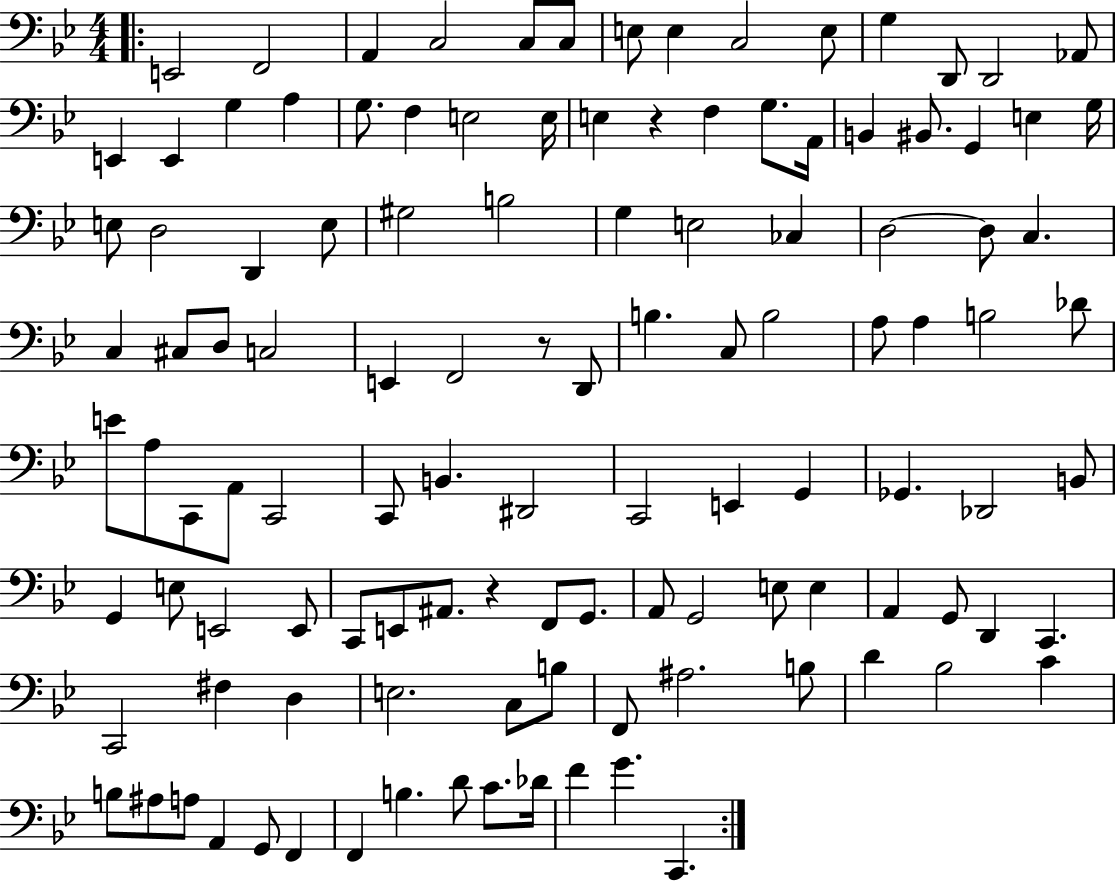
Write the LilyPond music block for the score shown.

{
  \clef bass
  \numericTimeSignature
  \time 4/4
  \key bes \major
  \repeat volta 2 { \bar ".|:" e,2 f,2 | a,4 c2 c8 c8 | e8 e4 c2 e8 | g4 d,8 d,2 aes,8 | \break e,4 e,4 g4 a4 | g8. f4 e2 e16 | e4 r4 f4 g8. a,16 | b,4 bis,8. g,4 e4 g16 | \break e8 d2 d,4 e8 | gis2 b2 | g4 e2 ces4 | d2~ d8 c4. | \break c4 cis8 d8 c2 | e,4 f,2 r8 d,8 | b4. c8 b2 | a8 a4 b2 des'8 | \break e'8 a8 c,8 a,8 c,2 | c,8 b,4. dis,2 | c,2 e,4 g,4 | ges,4. des,2 b,8 | \break g,4 e8 e,2 e,8 | c,8 e,8 ais,8. r4 f,8 g,8. | a,8 g,2 e8 e4 | a,4 g,8 d,4 c,4. | \break c,2 fis4 d4 | e2. c8 b8 | f,8 ais2. b8 | d'4 bes2 c'4 | \break b8 ais8 a8 a,4 g,8 f,4 | f,4 b4. d'8 c'8. des'16 | f'4 g'4. c,4. | }
}